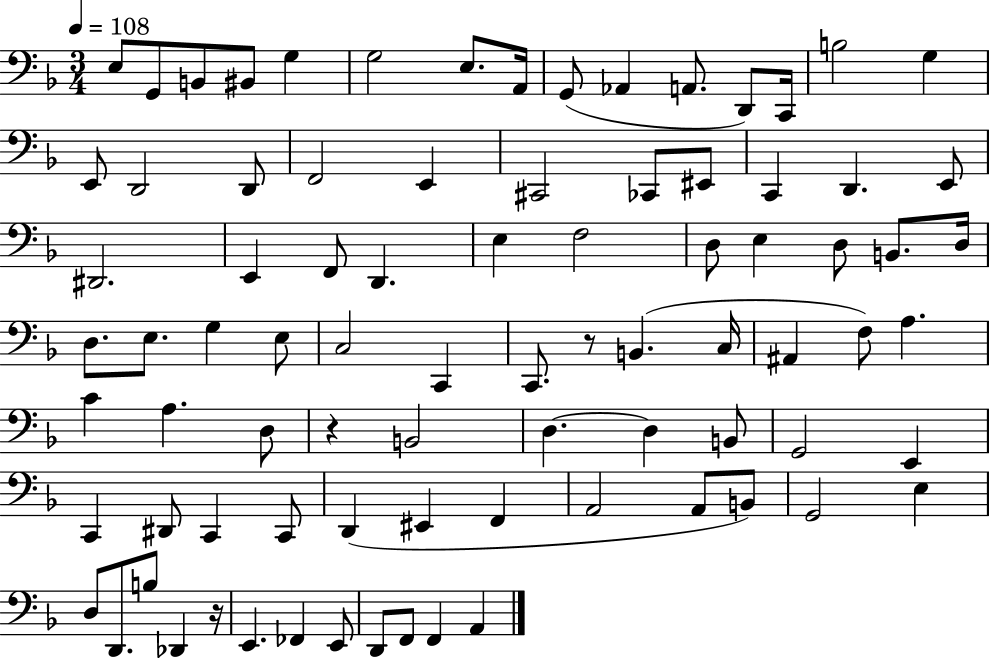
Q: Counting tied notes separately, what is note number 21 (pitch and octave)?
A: C#2